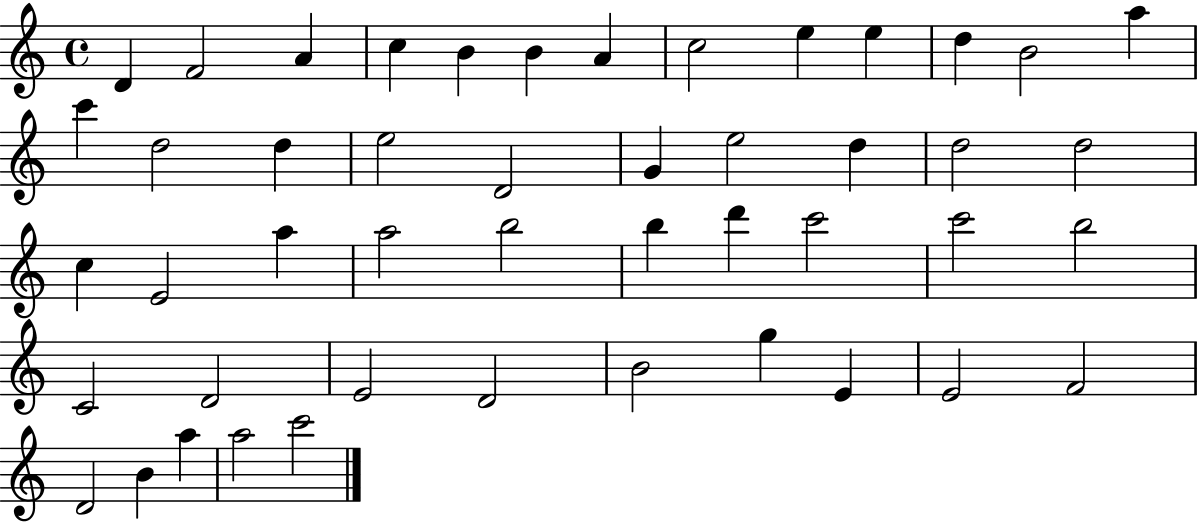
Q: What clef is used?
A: treble